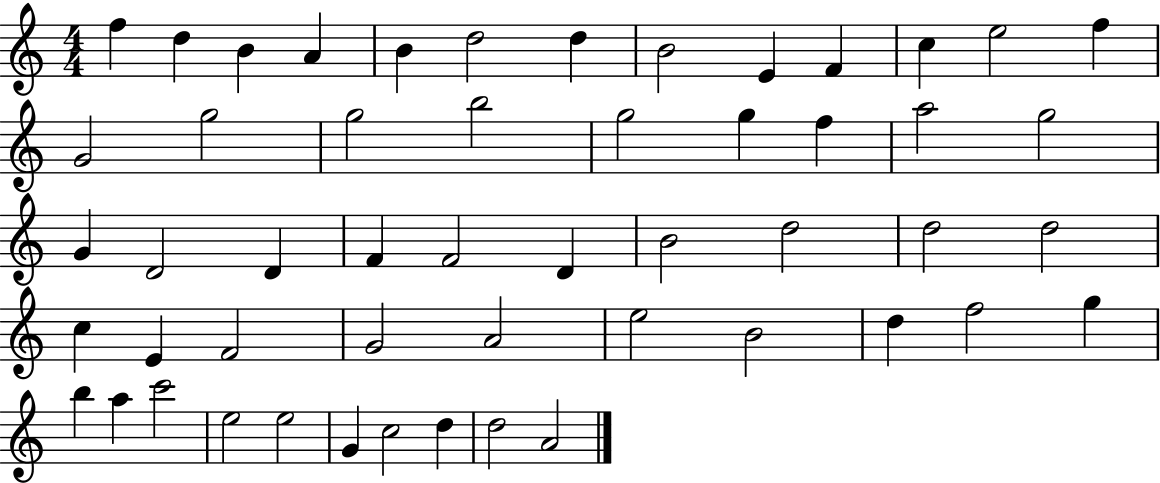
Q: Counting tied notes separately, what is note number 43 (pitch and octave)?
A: B5